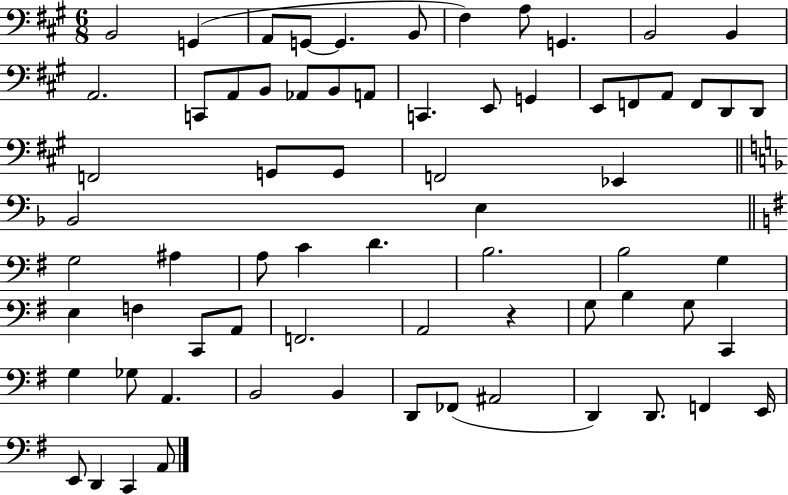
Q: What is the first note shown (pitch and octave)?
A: B2